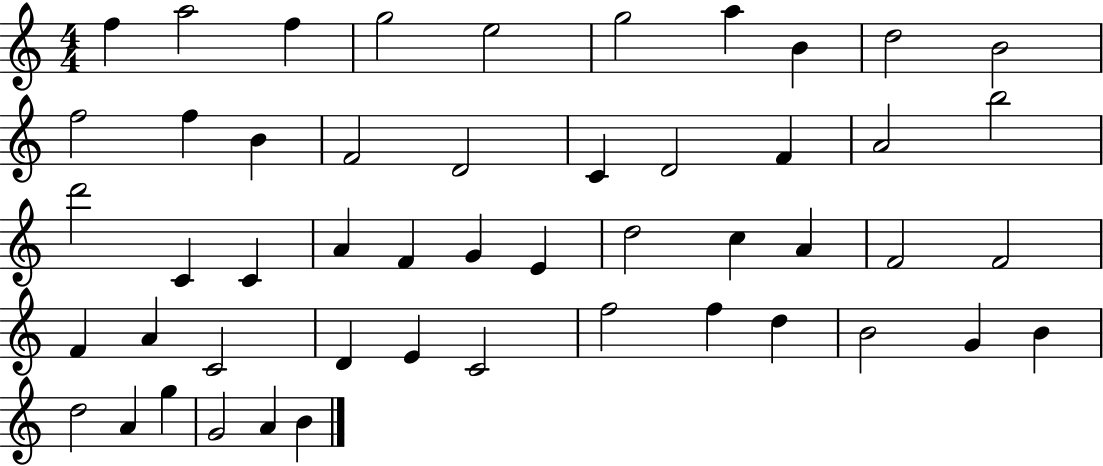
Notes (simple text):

F5/q A5/h F5/q G5/h E5/h G5/h A5/q B4/q D5/h B4/h F5/h F5/q B4/q F4/h D4/h C4/q D4/h F4/q A4/h B5/h D6/h C4/q C4/q A4/q F4/q G4/q E4/q D5/h C5/q A4/q F4/h F4/h F4/q A4/q C4/h D4/q E4/q C4/h F5/h F5/q D5/q B4/h G4/q B4/q D5/h A4/q G5/q G4/h A4/q B4/q